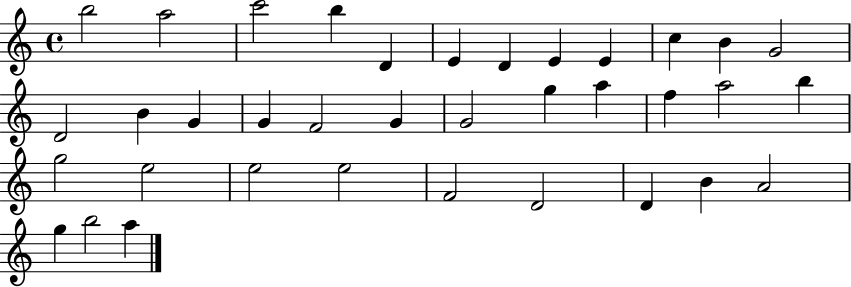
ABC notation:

X:1
T:
M:C
L:1/8
K:C
b4 a4 | c'4 b2 D2 | E2 D2 E2 E2 | c2 B2 G4 |
D4 B2 G2 | G2 F4 G2 | G4 g2 a2 | f2 a4 b2 |
g4 e4 | e4 e4 | F4 D4 | D2 B2 A4 |
g2 b4 a2 |]